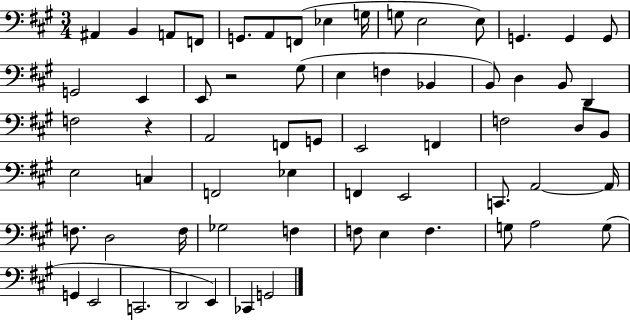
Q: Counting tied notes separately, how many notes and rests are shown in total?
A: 64